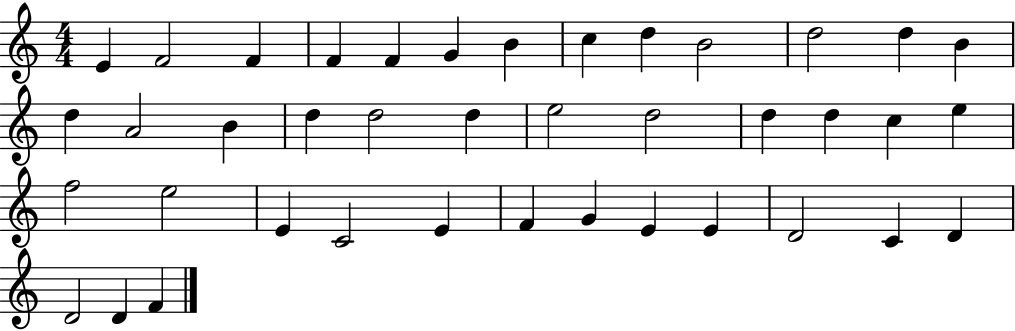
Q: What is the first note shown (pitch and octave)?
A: E4